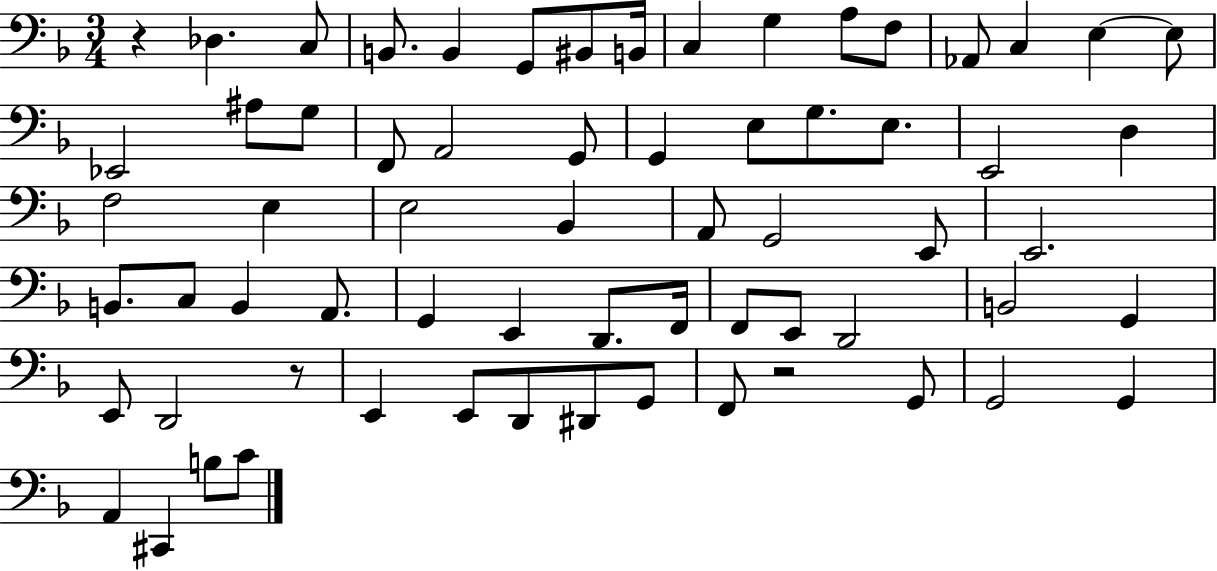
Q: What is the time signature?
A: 3/4